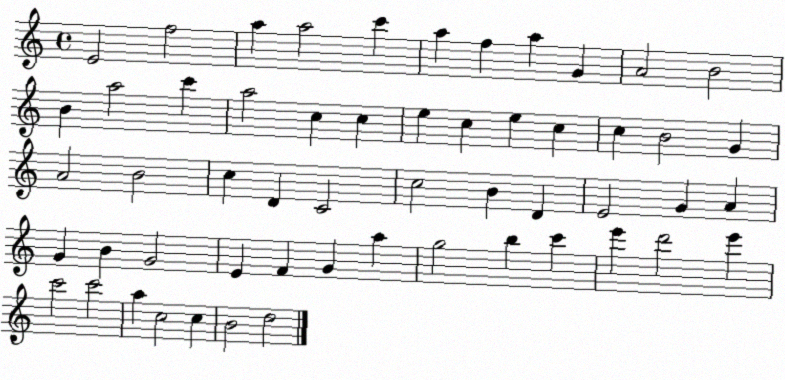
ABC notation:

X:1
T:
M:C
L:1/8
K:C
E4 f4 | a2 a4 c'2 | a2 f2 a2 G2 | A4 B4 |
B2 a4 c'2 | a4 c2 c2 | e2 c2 e2 c2 | c2 B4 G2 |
A4 B4 | c2 D2 C4 | c4 B2 D2 | E4 G2 A2 |
G2 B2 G4 | E2 F2 G2 a2 | g4 b2 c'2 | e'2 d'4 e'2 |
c'4 c'4 | a2 c4 c2 | B4 d4 |]